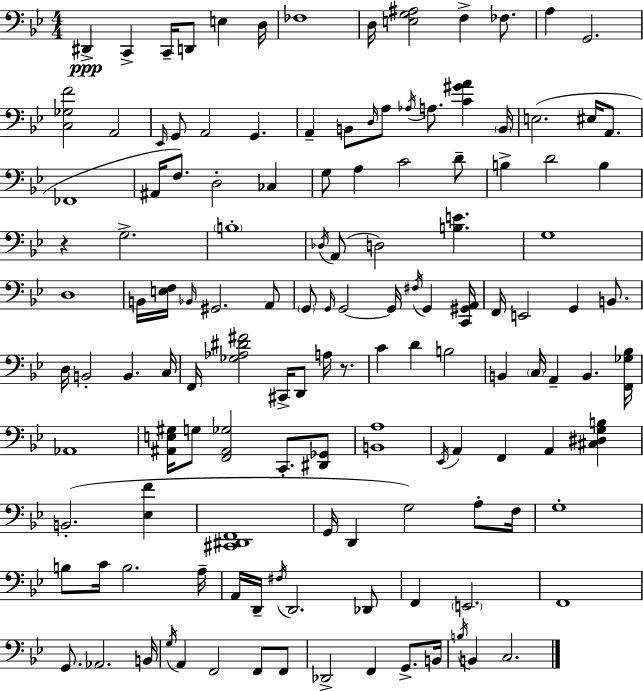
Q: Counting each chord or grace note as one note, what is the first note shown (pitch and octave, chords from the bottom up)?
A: D#2